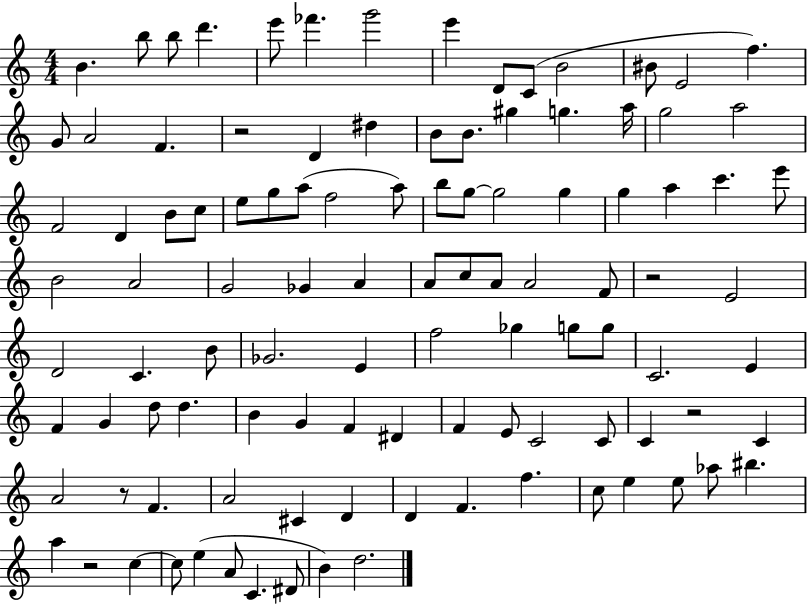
{
  \clef treble
  \numericTimeSignature
  \time 4/4
  \key c \major
  b'4. b''8 b''8 d'''4. | e'''8 fes'''4. g'''2 | e'''4 d'8 c'8( b'2 | bis'8 e'2 f''4.) | \break g'8 a'2 f'4. | r2 d'4 dis''4 | b'8 b'8. gis''4 g''4. a''16 | g''2 a''2 | \break f'2 d'4 b'8 c''8 | e''8 g''8 a''8( f''2 a''8) | b''8 g''8~ g''2 g''4 | g''4 a''4 c'''4. e'''8 | \break b'2 a'2 | g'2 ges'4 a'4 | a'8 c''8 a'8 a'2 f'8 | r2 e'2 | \break d'2 c'4. b'8 | ges'2. e'4 | f''2 ges''4 g''8 g''8 | c'2. e'4 | \break f'4 g'4 d''8 d''4. | b'4 g'4 f'4 dis'4 | f'4 e'8 c'2 c'8 | c'4 r2 c'4 | \break a'2 r8 f'4. | a'2 cis'4 d'4 | d'4 f'4. f''4. | c''8 e''4 e''8 aes''8 bis''4. | \break a''4 r2 c''4~ | c''8 e''4( a'8 c'4. dis'8 | b'4) d''2. | \bar "|."
}